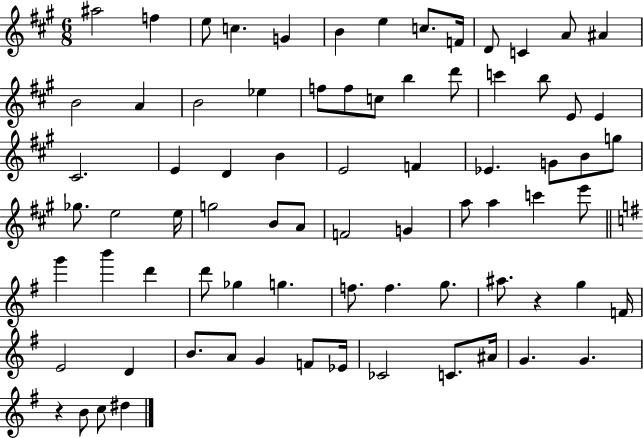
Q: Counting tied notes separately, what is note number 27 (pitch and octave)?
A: C#4